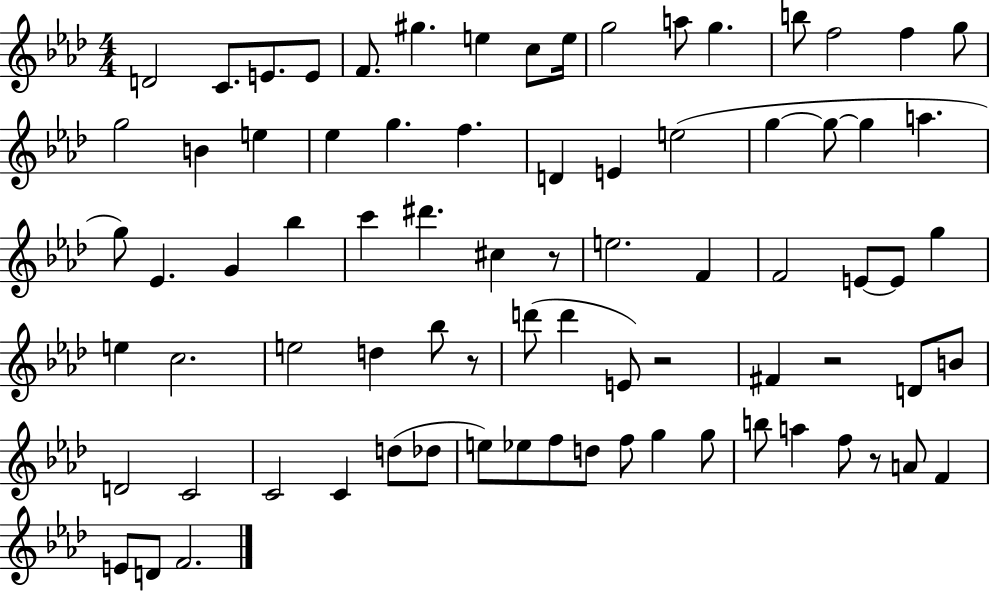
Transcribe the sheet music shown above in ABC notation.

X:1
T:
M:4/4
L:1/8
K:Ab
=D4 C3/2 =E3/2 =E | F3/2 ^g3 =e2 c =e/2 | g4 =a g3 | =b f4 f2 g |
g4 =B2 =e2 | e2 g3 f3 | =D2 =E2 (=e4 | g2- g- g2 =a3 |
g) E3 G2 b2 | c'2 ^d'3 ^c2 z | =e6 F2 | F4 =E- =E g2 |
=e2 c6 | =e4 =d2 b z | (=d' =d'2 =E) z4 | ^F2 z4 =D =B |
=D4 C4 | C4 C2 (=d _d | =e) _e f =d f g2 g | =b =a2 f z =A F2 |
=E =D F6 |]